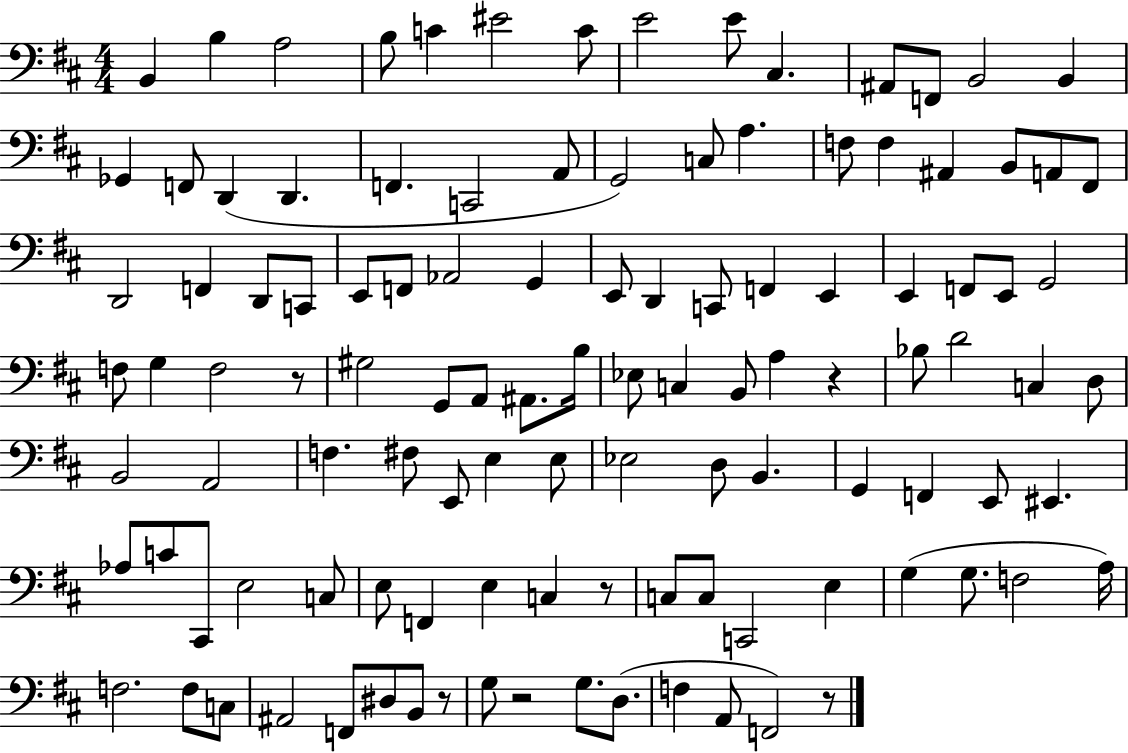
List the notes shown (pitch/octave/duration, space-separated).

B2/q B3/q A3/h B3/e C4/q E#4/h C4/e E4/h E4/e C#3/q. A#2/e F2/e B2/h B2/q Gb2/q F2/e D2/q D2/q. F2/q. C2/h A2/e G2/h C3/e A3/q. F3/e F3/q A#2/q B2/e A2/e F#2/e D2/h F2/q D2/e C2/e E2/e F2/e Ab2/h G2/q E2/e D2/q C2/e F2/q E2/q E2/q F2/e E2/e G2/h F3/e G3/q F3/h R/e G#3/h G2/e A2/e A#2/e. B3/s Eb3/e C3/q B2/e A3/q R/q Bb3/e D4/h C3/q D3/e B2/h A2/h F3/q. F#3/e E2/e E3/q E3/e Eb3/h D3/e B2/q. G2/q F2/q E2/e E#2/q. Ab3/e C4/e C#2/e E3/h C3/e E3/e F2/q E3/q C3/q R/e C3/e C3/e C2/h E3/q G3/q G3/e. F3/h A3/s F3/h. F3/e C3/e A#2/h F2/e D#3/e B2/e R/e G3/e R/h G3/e. D3/e. F3/q A2/e F2/h R/e